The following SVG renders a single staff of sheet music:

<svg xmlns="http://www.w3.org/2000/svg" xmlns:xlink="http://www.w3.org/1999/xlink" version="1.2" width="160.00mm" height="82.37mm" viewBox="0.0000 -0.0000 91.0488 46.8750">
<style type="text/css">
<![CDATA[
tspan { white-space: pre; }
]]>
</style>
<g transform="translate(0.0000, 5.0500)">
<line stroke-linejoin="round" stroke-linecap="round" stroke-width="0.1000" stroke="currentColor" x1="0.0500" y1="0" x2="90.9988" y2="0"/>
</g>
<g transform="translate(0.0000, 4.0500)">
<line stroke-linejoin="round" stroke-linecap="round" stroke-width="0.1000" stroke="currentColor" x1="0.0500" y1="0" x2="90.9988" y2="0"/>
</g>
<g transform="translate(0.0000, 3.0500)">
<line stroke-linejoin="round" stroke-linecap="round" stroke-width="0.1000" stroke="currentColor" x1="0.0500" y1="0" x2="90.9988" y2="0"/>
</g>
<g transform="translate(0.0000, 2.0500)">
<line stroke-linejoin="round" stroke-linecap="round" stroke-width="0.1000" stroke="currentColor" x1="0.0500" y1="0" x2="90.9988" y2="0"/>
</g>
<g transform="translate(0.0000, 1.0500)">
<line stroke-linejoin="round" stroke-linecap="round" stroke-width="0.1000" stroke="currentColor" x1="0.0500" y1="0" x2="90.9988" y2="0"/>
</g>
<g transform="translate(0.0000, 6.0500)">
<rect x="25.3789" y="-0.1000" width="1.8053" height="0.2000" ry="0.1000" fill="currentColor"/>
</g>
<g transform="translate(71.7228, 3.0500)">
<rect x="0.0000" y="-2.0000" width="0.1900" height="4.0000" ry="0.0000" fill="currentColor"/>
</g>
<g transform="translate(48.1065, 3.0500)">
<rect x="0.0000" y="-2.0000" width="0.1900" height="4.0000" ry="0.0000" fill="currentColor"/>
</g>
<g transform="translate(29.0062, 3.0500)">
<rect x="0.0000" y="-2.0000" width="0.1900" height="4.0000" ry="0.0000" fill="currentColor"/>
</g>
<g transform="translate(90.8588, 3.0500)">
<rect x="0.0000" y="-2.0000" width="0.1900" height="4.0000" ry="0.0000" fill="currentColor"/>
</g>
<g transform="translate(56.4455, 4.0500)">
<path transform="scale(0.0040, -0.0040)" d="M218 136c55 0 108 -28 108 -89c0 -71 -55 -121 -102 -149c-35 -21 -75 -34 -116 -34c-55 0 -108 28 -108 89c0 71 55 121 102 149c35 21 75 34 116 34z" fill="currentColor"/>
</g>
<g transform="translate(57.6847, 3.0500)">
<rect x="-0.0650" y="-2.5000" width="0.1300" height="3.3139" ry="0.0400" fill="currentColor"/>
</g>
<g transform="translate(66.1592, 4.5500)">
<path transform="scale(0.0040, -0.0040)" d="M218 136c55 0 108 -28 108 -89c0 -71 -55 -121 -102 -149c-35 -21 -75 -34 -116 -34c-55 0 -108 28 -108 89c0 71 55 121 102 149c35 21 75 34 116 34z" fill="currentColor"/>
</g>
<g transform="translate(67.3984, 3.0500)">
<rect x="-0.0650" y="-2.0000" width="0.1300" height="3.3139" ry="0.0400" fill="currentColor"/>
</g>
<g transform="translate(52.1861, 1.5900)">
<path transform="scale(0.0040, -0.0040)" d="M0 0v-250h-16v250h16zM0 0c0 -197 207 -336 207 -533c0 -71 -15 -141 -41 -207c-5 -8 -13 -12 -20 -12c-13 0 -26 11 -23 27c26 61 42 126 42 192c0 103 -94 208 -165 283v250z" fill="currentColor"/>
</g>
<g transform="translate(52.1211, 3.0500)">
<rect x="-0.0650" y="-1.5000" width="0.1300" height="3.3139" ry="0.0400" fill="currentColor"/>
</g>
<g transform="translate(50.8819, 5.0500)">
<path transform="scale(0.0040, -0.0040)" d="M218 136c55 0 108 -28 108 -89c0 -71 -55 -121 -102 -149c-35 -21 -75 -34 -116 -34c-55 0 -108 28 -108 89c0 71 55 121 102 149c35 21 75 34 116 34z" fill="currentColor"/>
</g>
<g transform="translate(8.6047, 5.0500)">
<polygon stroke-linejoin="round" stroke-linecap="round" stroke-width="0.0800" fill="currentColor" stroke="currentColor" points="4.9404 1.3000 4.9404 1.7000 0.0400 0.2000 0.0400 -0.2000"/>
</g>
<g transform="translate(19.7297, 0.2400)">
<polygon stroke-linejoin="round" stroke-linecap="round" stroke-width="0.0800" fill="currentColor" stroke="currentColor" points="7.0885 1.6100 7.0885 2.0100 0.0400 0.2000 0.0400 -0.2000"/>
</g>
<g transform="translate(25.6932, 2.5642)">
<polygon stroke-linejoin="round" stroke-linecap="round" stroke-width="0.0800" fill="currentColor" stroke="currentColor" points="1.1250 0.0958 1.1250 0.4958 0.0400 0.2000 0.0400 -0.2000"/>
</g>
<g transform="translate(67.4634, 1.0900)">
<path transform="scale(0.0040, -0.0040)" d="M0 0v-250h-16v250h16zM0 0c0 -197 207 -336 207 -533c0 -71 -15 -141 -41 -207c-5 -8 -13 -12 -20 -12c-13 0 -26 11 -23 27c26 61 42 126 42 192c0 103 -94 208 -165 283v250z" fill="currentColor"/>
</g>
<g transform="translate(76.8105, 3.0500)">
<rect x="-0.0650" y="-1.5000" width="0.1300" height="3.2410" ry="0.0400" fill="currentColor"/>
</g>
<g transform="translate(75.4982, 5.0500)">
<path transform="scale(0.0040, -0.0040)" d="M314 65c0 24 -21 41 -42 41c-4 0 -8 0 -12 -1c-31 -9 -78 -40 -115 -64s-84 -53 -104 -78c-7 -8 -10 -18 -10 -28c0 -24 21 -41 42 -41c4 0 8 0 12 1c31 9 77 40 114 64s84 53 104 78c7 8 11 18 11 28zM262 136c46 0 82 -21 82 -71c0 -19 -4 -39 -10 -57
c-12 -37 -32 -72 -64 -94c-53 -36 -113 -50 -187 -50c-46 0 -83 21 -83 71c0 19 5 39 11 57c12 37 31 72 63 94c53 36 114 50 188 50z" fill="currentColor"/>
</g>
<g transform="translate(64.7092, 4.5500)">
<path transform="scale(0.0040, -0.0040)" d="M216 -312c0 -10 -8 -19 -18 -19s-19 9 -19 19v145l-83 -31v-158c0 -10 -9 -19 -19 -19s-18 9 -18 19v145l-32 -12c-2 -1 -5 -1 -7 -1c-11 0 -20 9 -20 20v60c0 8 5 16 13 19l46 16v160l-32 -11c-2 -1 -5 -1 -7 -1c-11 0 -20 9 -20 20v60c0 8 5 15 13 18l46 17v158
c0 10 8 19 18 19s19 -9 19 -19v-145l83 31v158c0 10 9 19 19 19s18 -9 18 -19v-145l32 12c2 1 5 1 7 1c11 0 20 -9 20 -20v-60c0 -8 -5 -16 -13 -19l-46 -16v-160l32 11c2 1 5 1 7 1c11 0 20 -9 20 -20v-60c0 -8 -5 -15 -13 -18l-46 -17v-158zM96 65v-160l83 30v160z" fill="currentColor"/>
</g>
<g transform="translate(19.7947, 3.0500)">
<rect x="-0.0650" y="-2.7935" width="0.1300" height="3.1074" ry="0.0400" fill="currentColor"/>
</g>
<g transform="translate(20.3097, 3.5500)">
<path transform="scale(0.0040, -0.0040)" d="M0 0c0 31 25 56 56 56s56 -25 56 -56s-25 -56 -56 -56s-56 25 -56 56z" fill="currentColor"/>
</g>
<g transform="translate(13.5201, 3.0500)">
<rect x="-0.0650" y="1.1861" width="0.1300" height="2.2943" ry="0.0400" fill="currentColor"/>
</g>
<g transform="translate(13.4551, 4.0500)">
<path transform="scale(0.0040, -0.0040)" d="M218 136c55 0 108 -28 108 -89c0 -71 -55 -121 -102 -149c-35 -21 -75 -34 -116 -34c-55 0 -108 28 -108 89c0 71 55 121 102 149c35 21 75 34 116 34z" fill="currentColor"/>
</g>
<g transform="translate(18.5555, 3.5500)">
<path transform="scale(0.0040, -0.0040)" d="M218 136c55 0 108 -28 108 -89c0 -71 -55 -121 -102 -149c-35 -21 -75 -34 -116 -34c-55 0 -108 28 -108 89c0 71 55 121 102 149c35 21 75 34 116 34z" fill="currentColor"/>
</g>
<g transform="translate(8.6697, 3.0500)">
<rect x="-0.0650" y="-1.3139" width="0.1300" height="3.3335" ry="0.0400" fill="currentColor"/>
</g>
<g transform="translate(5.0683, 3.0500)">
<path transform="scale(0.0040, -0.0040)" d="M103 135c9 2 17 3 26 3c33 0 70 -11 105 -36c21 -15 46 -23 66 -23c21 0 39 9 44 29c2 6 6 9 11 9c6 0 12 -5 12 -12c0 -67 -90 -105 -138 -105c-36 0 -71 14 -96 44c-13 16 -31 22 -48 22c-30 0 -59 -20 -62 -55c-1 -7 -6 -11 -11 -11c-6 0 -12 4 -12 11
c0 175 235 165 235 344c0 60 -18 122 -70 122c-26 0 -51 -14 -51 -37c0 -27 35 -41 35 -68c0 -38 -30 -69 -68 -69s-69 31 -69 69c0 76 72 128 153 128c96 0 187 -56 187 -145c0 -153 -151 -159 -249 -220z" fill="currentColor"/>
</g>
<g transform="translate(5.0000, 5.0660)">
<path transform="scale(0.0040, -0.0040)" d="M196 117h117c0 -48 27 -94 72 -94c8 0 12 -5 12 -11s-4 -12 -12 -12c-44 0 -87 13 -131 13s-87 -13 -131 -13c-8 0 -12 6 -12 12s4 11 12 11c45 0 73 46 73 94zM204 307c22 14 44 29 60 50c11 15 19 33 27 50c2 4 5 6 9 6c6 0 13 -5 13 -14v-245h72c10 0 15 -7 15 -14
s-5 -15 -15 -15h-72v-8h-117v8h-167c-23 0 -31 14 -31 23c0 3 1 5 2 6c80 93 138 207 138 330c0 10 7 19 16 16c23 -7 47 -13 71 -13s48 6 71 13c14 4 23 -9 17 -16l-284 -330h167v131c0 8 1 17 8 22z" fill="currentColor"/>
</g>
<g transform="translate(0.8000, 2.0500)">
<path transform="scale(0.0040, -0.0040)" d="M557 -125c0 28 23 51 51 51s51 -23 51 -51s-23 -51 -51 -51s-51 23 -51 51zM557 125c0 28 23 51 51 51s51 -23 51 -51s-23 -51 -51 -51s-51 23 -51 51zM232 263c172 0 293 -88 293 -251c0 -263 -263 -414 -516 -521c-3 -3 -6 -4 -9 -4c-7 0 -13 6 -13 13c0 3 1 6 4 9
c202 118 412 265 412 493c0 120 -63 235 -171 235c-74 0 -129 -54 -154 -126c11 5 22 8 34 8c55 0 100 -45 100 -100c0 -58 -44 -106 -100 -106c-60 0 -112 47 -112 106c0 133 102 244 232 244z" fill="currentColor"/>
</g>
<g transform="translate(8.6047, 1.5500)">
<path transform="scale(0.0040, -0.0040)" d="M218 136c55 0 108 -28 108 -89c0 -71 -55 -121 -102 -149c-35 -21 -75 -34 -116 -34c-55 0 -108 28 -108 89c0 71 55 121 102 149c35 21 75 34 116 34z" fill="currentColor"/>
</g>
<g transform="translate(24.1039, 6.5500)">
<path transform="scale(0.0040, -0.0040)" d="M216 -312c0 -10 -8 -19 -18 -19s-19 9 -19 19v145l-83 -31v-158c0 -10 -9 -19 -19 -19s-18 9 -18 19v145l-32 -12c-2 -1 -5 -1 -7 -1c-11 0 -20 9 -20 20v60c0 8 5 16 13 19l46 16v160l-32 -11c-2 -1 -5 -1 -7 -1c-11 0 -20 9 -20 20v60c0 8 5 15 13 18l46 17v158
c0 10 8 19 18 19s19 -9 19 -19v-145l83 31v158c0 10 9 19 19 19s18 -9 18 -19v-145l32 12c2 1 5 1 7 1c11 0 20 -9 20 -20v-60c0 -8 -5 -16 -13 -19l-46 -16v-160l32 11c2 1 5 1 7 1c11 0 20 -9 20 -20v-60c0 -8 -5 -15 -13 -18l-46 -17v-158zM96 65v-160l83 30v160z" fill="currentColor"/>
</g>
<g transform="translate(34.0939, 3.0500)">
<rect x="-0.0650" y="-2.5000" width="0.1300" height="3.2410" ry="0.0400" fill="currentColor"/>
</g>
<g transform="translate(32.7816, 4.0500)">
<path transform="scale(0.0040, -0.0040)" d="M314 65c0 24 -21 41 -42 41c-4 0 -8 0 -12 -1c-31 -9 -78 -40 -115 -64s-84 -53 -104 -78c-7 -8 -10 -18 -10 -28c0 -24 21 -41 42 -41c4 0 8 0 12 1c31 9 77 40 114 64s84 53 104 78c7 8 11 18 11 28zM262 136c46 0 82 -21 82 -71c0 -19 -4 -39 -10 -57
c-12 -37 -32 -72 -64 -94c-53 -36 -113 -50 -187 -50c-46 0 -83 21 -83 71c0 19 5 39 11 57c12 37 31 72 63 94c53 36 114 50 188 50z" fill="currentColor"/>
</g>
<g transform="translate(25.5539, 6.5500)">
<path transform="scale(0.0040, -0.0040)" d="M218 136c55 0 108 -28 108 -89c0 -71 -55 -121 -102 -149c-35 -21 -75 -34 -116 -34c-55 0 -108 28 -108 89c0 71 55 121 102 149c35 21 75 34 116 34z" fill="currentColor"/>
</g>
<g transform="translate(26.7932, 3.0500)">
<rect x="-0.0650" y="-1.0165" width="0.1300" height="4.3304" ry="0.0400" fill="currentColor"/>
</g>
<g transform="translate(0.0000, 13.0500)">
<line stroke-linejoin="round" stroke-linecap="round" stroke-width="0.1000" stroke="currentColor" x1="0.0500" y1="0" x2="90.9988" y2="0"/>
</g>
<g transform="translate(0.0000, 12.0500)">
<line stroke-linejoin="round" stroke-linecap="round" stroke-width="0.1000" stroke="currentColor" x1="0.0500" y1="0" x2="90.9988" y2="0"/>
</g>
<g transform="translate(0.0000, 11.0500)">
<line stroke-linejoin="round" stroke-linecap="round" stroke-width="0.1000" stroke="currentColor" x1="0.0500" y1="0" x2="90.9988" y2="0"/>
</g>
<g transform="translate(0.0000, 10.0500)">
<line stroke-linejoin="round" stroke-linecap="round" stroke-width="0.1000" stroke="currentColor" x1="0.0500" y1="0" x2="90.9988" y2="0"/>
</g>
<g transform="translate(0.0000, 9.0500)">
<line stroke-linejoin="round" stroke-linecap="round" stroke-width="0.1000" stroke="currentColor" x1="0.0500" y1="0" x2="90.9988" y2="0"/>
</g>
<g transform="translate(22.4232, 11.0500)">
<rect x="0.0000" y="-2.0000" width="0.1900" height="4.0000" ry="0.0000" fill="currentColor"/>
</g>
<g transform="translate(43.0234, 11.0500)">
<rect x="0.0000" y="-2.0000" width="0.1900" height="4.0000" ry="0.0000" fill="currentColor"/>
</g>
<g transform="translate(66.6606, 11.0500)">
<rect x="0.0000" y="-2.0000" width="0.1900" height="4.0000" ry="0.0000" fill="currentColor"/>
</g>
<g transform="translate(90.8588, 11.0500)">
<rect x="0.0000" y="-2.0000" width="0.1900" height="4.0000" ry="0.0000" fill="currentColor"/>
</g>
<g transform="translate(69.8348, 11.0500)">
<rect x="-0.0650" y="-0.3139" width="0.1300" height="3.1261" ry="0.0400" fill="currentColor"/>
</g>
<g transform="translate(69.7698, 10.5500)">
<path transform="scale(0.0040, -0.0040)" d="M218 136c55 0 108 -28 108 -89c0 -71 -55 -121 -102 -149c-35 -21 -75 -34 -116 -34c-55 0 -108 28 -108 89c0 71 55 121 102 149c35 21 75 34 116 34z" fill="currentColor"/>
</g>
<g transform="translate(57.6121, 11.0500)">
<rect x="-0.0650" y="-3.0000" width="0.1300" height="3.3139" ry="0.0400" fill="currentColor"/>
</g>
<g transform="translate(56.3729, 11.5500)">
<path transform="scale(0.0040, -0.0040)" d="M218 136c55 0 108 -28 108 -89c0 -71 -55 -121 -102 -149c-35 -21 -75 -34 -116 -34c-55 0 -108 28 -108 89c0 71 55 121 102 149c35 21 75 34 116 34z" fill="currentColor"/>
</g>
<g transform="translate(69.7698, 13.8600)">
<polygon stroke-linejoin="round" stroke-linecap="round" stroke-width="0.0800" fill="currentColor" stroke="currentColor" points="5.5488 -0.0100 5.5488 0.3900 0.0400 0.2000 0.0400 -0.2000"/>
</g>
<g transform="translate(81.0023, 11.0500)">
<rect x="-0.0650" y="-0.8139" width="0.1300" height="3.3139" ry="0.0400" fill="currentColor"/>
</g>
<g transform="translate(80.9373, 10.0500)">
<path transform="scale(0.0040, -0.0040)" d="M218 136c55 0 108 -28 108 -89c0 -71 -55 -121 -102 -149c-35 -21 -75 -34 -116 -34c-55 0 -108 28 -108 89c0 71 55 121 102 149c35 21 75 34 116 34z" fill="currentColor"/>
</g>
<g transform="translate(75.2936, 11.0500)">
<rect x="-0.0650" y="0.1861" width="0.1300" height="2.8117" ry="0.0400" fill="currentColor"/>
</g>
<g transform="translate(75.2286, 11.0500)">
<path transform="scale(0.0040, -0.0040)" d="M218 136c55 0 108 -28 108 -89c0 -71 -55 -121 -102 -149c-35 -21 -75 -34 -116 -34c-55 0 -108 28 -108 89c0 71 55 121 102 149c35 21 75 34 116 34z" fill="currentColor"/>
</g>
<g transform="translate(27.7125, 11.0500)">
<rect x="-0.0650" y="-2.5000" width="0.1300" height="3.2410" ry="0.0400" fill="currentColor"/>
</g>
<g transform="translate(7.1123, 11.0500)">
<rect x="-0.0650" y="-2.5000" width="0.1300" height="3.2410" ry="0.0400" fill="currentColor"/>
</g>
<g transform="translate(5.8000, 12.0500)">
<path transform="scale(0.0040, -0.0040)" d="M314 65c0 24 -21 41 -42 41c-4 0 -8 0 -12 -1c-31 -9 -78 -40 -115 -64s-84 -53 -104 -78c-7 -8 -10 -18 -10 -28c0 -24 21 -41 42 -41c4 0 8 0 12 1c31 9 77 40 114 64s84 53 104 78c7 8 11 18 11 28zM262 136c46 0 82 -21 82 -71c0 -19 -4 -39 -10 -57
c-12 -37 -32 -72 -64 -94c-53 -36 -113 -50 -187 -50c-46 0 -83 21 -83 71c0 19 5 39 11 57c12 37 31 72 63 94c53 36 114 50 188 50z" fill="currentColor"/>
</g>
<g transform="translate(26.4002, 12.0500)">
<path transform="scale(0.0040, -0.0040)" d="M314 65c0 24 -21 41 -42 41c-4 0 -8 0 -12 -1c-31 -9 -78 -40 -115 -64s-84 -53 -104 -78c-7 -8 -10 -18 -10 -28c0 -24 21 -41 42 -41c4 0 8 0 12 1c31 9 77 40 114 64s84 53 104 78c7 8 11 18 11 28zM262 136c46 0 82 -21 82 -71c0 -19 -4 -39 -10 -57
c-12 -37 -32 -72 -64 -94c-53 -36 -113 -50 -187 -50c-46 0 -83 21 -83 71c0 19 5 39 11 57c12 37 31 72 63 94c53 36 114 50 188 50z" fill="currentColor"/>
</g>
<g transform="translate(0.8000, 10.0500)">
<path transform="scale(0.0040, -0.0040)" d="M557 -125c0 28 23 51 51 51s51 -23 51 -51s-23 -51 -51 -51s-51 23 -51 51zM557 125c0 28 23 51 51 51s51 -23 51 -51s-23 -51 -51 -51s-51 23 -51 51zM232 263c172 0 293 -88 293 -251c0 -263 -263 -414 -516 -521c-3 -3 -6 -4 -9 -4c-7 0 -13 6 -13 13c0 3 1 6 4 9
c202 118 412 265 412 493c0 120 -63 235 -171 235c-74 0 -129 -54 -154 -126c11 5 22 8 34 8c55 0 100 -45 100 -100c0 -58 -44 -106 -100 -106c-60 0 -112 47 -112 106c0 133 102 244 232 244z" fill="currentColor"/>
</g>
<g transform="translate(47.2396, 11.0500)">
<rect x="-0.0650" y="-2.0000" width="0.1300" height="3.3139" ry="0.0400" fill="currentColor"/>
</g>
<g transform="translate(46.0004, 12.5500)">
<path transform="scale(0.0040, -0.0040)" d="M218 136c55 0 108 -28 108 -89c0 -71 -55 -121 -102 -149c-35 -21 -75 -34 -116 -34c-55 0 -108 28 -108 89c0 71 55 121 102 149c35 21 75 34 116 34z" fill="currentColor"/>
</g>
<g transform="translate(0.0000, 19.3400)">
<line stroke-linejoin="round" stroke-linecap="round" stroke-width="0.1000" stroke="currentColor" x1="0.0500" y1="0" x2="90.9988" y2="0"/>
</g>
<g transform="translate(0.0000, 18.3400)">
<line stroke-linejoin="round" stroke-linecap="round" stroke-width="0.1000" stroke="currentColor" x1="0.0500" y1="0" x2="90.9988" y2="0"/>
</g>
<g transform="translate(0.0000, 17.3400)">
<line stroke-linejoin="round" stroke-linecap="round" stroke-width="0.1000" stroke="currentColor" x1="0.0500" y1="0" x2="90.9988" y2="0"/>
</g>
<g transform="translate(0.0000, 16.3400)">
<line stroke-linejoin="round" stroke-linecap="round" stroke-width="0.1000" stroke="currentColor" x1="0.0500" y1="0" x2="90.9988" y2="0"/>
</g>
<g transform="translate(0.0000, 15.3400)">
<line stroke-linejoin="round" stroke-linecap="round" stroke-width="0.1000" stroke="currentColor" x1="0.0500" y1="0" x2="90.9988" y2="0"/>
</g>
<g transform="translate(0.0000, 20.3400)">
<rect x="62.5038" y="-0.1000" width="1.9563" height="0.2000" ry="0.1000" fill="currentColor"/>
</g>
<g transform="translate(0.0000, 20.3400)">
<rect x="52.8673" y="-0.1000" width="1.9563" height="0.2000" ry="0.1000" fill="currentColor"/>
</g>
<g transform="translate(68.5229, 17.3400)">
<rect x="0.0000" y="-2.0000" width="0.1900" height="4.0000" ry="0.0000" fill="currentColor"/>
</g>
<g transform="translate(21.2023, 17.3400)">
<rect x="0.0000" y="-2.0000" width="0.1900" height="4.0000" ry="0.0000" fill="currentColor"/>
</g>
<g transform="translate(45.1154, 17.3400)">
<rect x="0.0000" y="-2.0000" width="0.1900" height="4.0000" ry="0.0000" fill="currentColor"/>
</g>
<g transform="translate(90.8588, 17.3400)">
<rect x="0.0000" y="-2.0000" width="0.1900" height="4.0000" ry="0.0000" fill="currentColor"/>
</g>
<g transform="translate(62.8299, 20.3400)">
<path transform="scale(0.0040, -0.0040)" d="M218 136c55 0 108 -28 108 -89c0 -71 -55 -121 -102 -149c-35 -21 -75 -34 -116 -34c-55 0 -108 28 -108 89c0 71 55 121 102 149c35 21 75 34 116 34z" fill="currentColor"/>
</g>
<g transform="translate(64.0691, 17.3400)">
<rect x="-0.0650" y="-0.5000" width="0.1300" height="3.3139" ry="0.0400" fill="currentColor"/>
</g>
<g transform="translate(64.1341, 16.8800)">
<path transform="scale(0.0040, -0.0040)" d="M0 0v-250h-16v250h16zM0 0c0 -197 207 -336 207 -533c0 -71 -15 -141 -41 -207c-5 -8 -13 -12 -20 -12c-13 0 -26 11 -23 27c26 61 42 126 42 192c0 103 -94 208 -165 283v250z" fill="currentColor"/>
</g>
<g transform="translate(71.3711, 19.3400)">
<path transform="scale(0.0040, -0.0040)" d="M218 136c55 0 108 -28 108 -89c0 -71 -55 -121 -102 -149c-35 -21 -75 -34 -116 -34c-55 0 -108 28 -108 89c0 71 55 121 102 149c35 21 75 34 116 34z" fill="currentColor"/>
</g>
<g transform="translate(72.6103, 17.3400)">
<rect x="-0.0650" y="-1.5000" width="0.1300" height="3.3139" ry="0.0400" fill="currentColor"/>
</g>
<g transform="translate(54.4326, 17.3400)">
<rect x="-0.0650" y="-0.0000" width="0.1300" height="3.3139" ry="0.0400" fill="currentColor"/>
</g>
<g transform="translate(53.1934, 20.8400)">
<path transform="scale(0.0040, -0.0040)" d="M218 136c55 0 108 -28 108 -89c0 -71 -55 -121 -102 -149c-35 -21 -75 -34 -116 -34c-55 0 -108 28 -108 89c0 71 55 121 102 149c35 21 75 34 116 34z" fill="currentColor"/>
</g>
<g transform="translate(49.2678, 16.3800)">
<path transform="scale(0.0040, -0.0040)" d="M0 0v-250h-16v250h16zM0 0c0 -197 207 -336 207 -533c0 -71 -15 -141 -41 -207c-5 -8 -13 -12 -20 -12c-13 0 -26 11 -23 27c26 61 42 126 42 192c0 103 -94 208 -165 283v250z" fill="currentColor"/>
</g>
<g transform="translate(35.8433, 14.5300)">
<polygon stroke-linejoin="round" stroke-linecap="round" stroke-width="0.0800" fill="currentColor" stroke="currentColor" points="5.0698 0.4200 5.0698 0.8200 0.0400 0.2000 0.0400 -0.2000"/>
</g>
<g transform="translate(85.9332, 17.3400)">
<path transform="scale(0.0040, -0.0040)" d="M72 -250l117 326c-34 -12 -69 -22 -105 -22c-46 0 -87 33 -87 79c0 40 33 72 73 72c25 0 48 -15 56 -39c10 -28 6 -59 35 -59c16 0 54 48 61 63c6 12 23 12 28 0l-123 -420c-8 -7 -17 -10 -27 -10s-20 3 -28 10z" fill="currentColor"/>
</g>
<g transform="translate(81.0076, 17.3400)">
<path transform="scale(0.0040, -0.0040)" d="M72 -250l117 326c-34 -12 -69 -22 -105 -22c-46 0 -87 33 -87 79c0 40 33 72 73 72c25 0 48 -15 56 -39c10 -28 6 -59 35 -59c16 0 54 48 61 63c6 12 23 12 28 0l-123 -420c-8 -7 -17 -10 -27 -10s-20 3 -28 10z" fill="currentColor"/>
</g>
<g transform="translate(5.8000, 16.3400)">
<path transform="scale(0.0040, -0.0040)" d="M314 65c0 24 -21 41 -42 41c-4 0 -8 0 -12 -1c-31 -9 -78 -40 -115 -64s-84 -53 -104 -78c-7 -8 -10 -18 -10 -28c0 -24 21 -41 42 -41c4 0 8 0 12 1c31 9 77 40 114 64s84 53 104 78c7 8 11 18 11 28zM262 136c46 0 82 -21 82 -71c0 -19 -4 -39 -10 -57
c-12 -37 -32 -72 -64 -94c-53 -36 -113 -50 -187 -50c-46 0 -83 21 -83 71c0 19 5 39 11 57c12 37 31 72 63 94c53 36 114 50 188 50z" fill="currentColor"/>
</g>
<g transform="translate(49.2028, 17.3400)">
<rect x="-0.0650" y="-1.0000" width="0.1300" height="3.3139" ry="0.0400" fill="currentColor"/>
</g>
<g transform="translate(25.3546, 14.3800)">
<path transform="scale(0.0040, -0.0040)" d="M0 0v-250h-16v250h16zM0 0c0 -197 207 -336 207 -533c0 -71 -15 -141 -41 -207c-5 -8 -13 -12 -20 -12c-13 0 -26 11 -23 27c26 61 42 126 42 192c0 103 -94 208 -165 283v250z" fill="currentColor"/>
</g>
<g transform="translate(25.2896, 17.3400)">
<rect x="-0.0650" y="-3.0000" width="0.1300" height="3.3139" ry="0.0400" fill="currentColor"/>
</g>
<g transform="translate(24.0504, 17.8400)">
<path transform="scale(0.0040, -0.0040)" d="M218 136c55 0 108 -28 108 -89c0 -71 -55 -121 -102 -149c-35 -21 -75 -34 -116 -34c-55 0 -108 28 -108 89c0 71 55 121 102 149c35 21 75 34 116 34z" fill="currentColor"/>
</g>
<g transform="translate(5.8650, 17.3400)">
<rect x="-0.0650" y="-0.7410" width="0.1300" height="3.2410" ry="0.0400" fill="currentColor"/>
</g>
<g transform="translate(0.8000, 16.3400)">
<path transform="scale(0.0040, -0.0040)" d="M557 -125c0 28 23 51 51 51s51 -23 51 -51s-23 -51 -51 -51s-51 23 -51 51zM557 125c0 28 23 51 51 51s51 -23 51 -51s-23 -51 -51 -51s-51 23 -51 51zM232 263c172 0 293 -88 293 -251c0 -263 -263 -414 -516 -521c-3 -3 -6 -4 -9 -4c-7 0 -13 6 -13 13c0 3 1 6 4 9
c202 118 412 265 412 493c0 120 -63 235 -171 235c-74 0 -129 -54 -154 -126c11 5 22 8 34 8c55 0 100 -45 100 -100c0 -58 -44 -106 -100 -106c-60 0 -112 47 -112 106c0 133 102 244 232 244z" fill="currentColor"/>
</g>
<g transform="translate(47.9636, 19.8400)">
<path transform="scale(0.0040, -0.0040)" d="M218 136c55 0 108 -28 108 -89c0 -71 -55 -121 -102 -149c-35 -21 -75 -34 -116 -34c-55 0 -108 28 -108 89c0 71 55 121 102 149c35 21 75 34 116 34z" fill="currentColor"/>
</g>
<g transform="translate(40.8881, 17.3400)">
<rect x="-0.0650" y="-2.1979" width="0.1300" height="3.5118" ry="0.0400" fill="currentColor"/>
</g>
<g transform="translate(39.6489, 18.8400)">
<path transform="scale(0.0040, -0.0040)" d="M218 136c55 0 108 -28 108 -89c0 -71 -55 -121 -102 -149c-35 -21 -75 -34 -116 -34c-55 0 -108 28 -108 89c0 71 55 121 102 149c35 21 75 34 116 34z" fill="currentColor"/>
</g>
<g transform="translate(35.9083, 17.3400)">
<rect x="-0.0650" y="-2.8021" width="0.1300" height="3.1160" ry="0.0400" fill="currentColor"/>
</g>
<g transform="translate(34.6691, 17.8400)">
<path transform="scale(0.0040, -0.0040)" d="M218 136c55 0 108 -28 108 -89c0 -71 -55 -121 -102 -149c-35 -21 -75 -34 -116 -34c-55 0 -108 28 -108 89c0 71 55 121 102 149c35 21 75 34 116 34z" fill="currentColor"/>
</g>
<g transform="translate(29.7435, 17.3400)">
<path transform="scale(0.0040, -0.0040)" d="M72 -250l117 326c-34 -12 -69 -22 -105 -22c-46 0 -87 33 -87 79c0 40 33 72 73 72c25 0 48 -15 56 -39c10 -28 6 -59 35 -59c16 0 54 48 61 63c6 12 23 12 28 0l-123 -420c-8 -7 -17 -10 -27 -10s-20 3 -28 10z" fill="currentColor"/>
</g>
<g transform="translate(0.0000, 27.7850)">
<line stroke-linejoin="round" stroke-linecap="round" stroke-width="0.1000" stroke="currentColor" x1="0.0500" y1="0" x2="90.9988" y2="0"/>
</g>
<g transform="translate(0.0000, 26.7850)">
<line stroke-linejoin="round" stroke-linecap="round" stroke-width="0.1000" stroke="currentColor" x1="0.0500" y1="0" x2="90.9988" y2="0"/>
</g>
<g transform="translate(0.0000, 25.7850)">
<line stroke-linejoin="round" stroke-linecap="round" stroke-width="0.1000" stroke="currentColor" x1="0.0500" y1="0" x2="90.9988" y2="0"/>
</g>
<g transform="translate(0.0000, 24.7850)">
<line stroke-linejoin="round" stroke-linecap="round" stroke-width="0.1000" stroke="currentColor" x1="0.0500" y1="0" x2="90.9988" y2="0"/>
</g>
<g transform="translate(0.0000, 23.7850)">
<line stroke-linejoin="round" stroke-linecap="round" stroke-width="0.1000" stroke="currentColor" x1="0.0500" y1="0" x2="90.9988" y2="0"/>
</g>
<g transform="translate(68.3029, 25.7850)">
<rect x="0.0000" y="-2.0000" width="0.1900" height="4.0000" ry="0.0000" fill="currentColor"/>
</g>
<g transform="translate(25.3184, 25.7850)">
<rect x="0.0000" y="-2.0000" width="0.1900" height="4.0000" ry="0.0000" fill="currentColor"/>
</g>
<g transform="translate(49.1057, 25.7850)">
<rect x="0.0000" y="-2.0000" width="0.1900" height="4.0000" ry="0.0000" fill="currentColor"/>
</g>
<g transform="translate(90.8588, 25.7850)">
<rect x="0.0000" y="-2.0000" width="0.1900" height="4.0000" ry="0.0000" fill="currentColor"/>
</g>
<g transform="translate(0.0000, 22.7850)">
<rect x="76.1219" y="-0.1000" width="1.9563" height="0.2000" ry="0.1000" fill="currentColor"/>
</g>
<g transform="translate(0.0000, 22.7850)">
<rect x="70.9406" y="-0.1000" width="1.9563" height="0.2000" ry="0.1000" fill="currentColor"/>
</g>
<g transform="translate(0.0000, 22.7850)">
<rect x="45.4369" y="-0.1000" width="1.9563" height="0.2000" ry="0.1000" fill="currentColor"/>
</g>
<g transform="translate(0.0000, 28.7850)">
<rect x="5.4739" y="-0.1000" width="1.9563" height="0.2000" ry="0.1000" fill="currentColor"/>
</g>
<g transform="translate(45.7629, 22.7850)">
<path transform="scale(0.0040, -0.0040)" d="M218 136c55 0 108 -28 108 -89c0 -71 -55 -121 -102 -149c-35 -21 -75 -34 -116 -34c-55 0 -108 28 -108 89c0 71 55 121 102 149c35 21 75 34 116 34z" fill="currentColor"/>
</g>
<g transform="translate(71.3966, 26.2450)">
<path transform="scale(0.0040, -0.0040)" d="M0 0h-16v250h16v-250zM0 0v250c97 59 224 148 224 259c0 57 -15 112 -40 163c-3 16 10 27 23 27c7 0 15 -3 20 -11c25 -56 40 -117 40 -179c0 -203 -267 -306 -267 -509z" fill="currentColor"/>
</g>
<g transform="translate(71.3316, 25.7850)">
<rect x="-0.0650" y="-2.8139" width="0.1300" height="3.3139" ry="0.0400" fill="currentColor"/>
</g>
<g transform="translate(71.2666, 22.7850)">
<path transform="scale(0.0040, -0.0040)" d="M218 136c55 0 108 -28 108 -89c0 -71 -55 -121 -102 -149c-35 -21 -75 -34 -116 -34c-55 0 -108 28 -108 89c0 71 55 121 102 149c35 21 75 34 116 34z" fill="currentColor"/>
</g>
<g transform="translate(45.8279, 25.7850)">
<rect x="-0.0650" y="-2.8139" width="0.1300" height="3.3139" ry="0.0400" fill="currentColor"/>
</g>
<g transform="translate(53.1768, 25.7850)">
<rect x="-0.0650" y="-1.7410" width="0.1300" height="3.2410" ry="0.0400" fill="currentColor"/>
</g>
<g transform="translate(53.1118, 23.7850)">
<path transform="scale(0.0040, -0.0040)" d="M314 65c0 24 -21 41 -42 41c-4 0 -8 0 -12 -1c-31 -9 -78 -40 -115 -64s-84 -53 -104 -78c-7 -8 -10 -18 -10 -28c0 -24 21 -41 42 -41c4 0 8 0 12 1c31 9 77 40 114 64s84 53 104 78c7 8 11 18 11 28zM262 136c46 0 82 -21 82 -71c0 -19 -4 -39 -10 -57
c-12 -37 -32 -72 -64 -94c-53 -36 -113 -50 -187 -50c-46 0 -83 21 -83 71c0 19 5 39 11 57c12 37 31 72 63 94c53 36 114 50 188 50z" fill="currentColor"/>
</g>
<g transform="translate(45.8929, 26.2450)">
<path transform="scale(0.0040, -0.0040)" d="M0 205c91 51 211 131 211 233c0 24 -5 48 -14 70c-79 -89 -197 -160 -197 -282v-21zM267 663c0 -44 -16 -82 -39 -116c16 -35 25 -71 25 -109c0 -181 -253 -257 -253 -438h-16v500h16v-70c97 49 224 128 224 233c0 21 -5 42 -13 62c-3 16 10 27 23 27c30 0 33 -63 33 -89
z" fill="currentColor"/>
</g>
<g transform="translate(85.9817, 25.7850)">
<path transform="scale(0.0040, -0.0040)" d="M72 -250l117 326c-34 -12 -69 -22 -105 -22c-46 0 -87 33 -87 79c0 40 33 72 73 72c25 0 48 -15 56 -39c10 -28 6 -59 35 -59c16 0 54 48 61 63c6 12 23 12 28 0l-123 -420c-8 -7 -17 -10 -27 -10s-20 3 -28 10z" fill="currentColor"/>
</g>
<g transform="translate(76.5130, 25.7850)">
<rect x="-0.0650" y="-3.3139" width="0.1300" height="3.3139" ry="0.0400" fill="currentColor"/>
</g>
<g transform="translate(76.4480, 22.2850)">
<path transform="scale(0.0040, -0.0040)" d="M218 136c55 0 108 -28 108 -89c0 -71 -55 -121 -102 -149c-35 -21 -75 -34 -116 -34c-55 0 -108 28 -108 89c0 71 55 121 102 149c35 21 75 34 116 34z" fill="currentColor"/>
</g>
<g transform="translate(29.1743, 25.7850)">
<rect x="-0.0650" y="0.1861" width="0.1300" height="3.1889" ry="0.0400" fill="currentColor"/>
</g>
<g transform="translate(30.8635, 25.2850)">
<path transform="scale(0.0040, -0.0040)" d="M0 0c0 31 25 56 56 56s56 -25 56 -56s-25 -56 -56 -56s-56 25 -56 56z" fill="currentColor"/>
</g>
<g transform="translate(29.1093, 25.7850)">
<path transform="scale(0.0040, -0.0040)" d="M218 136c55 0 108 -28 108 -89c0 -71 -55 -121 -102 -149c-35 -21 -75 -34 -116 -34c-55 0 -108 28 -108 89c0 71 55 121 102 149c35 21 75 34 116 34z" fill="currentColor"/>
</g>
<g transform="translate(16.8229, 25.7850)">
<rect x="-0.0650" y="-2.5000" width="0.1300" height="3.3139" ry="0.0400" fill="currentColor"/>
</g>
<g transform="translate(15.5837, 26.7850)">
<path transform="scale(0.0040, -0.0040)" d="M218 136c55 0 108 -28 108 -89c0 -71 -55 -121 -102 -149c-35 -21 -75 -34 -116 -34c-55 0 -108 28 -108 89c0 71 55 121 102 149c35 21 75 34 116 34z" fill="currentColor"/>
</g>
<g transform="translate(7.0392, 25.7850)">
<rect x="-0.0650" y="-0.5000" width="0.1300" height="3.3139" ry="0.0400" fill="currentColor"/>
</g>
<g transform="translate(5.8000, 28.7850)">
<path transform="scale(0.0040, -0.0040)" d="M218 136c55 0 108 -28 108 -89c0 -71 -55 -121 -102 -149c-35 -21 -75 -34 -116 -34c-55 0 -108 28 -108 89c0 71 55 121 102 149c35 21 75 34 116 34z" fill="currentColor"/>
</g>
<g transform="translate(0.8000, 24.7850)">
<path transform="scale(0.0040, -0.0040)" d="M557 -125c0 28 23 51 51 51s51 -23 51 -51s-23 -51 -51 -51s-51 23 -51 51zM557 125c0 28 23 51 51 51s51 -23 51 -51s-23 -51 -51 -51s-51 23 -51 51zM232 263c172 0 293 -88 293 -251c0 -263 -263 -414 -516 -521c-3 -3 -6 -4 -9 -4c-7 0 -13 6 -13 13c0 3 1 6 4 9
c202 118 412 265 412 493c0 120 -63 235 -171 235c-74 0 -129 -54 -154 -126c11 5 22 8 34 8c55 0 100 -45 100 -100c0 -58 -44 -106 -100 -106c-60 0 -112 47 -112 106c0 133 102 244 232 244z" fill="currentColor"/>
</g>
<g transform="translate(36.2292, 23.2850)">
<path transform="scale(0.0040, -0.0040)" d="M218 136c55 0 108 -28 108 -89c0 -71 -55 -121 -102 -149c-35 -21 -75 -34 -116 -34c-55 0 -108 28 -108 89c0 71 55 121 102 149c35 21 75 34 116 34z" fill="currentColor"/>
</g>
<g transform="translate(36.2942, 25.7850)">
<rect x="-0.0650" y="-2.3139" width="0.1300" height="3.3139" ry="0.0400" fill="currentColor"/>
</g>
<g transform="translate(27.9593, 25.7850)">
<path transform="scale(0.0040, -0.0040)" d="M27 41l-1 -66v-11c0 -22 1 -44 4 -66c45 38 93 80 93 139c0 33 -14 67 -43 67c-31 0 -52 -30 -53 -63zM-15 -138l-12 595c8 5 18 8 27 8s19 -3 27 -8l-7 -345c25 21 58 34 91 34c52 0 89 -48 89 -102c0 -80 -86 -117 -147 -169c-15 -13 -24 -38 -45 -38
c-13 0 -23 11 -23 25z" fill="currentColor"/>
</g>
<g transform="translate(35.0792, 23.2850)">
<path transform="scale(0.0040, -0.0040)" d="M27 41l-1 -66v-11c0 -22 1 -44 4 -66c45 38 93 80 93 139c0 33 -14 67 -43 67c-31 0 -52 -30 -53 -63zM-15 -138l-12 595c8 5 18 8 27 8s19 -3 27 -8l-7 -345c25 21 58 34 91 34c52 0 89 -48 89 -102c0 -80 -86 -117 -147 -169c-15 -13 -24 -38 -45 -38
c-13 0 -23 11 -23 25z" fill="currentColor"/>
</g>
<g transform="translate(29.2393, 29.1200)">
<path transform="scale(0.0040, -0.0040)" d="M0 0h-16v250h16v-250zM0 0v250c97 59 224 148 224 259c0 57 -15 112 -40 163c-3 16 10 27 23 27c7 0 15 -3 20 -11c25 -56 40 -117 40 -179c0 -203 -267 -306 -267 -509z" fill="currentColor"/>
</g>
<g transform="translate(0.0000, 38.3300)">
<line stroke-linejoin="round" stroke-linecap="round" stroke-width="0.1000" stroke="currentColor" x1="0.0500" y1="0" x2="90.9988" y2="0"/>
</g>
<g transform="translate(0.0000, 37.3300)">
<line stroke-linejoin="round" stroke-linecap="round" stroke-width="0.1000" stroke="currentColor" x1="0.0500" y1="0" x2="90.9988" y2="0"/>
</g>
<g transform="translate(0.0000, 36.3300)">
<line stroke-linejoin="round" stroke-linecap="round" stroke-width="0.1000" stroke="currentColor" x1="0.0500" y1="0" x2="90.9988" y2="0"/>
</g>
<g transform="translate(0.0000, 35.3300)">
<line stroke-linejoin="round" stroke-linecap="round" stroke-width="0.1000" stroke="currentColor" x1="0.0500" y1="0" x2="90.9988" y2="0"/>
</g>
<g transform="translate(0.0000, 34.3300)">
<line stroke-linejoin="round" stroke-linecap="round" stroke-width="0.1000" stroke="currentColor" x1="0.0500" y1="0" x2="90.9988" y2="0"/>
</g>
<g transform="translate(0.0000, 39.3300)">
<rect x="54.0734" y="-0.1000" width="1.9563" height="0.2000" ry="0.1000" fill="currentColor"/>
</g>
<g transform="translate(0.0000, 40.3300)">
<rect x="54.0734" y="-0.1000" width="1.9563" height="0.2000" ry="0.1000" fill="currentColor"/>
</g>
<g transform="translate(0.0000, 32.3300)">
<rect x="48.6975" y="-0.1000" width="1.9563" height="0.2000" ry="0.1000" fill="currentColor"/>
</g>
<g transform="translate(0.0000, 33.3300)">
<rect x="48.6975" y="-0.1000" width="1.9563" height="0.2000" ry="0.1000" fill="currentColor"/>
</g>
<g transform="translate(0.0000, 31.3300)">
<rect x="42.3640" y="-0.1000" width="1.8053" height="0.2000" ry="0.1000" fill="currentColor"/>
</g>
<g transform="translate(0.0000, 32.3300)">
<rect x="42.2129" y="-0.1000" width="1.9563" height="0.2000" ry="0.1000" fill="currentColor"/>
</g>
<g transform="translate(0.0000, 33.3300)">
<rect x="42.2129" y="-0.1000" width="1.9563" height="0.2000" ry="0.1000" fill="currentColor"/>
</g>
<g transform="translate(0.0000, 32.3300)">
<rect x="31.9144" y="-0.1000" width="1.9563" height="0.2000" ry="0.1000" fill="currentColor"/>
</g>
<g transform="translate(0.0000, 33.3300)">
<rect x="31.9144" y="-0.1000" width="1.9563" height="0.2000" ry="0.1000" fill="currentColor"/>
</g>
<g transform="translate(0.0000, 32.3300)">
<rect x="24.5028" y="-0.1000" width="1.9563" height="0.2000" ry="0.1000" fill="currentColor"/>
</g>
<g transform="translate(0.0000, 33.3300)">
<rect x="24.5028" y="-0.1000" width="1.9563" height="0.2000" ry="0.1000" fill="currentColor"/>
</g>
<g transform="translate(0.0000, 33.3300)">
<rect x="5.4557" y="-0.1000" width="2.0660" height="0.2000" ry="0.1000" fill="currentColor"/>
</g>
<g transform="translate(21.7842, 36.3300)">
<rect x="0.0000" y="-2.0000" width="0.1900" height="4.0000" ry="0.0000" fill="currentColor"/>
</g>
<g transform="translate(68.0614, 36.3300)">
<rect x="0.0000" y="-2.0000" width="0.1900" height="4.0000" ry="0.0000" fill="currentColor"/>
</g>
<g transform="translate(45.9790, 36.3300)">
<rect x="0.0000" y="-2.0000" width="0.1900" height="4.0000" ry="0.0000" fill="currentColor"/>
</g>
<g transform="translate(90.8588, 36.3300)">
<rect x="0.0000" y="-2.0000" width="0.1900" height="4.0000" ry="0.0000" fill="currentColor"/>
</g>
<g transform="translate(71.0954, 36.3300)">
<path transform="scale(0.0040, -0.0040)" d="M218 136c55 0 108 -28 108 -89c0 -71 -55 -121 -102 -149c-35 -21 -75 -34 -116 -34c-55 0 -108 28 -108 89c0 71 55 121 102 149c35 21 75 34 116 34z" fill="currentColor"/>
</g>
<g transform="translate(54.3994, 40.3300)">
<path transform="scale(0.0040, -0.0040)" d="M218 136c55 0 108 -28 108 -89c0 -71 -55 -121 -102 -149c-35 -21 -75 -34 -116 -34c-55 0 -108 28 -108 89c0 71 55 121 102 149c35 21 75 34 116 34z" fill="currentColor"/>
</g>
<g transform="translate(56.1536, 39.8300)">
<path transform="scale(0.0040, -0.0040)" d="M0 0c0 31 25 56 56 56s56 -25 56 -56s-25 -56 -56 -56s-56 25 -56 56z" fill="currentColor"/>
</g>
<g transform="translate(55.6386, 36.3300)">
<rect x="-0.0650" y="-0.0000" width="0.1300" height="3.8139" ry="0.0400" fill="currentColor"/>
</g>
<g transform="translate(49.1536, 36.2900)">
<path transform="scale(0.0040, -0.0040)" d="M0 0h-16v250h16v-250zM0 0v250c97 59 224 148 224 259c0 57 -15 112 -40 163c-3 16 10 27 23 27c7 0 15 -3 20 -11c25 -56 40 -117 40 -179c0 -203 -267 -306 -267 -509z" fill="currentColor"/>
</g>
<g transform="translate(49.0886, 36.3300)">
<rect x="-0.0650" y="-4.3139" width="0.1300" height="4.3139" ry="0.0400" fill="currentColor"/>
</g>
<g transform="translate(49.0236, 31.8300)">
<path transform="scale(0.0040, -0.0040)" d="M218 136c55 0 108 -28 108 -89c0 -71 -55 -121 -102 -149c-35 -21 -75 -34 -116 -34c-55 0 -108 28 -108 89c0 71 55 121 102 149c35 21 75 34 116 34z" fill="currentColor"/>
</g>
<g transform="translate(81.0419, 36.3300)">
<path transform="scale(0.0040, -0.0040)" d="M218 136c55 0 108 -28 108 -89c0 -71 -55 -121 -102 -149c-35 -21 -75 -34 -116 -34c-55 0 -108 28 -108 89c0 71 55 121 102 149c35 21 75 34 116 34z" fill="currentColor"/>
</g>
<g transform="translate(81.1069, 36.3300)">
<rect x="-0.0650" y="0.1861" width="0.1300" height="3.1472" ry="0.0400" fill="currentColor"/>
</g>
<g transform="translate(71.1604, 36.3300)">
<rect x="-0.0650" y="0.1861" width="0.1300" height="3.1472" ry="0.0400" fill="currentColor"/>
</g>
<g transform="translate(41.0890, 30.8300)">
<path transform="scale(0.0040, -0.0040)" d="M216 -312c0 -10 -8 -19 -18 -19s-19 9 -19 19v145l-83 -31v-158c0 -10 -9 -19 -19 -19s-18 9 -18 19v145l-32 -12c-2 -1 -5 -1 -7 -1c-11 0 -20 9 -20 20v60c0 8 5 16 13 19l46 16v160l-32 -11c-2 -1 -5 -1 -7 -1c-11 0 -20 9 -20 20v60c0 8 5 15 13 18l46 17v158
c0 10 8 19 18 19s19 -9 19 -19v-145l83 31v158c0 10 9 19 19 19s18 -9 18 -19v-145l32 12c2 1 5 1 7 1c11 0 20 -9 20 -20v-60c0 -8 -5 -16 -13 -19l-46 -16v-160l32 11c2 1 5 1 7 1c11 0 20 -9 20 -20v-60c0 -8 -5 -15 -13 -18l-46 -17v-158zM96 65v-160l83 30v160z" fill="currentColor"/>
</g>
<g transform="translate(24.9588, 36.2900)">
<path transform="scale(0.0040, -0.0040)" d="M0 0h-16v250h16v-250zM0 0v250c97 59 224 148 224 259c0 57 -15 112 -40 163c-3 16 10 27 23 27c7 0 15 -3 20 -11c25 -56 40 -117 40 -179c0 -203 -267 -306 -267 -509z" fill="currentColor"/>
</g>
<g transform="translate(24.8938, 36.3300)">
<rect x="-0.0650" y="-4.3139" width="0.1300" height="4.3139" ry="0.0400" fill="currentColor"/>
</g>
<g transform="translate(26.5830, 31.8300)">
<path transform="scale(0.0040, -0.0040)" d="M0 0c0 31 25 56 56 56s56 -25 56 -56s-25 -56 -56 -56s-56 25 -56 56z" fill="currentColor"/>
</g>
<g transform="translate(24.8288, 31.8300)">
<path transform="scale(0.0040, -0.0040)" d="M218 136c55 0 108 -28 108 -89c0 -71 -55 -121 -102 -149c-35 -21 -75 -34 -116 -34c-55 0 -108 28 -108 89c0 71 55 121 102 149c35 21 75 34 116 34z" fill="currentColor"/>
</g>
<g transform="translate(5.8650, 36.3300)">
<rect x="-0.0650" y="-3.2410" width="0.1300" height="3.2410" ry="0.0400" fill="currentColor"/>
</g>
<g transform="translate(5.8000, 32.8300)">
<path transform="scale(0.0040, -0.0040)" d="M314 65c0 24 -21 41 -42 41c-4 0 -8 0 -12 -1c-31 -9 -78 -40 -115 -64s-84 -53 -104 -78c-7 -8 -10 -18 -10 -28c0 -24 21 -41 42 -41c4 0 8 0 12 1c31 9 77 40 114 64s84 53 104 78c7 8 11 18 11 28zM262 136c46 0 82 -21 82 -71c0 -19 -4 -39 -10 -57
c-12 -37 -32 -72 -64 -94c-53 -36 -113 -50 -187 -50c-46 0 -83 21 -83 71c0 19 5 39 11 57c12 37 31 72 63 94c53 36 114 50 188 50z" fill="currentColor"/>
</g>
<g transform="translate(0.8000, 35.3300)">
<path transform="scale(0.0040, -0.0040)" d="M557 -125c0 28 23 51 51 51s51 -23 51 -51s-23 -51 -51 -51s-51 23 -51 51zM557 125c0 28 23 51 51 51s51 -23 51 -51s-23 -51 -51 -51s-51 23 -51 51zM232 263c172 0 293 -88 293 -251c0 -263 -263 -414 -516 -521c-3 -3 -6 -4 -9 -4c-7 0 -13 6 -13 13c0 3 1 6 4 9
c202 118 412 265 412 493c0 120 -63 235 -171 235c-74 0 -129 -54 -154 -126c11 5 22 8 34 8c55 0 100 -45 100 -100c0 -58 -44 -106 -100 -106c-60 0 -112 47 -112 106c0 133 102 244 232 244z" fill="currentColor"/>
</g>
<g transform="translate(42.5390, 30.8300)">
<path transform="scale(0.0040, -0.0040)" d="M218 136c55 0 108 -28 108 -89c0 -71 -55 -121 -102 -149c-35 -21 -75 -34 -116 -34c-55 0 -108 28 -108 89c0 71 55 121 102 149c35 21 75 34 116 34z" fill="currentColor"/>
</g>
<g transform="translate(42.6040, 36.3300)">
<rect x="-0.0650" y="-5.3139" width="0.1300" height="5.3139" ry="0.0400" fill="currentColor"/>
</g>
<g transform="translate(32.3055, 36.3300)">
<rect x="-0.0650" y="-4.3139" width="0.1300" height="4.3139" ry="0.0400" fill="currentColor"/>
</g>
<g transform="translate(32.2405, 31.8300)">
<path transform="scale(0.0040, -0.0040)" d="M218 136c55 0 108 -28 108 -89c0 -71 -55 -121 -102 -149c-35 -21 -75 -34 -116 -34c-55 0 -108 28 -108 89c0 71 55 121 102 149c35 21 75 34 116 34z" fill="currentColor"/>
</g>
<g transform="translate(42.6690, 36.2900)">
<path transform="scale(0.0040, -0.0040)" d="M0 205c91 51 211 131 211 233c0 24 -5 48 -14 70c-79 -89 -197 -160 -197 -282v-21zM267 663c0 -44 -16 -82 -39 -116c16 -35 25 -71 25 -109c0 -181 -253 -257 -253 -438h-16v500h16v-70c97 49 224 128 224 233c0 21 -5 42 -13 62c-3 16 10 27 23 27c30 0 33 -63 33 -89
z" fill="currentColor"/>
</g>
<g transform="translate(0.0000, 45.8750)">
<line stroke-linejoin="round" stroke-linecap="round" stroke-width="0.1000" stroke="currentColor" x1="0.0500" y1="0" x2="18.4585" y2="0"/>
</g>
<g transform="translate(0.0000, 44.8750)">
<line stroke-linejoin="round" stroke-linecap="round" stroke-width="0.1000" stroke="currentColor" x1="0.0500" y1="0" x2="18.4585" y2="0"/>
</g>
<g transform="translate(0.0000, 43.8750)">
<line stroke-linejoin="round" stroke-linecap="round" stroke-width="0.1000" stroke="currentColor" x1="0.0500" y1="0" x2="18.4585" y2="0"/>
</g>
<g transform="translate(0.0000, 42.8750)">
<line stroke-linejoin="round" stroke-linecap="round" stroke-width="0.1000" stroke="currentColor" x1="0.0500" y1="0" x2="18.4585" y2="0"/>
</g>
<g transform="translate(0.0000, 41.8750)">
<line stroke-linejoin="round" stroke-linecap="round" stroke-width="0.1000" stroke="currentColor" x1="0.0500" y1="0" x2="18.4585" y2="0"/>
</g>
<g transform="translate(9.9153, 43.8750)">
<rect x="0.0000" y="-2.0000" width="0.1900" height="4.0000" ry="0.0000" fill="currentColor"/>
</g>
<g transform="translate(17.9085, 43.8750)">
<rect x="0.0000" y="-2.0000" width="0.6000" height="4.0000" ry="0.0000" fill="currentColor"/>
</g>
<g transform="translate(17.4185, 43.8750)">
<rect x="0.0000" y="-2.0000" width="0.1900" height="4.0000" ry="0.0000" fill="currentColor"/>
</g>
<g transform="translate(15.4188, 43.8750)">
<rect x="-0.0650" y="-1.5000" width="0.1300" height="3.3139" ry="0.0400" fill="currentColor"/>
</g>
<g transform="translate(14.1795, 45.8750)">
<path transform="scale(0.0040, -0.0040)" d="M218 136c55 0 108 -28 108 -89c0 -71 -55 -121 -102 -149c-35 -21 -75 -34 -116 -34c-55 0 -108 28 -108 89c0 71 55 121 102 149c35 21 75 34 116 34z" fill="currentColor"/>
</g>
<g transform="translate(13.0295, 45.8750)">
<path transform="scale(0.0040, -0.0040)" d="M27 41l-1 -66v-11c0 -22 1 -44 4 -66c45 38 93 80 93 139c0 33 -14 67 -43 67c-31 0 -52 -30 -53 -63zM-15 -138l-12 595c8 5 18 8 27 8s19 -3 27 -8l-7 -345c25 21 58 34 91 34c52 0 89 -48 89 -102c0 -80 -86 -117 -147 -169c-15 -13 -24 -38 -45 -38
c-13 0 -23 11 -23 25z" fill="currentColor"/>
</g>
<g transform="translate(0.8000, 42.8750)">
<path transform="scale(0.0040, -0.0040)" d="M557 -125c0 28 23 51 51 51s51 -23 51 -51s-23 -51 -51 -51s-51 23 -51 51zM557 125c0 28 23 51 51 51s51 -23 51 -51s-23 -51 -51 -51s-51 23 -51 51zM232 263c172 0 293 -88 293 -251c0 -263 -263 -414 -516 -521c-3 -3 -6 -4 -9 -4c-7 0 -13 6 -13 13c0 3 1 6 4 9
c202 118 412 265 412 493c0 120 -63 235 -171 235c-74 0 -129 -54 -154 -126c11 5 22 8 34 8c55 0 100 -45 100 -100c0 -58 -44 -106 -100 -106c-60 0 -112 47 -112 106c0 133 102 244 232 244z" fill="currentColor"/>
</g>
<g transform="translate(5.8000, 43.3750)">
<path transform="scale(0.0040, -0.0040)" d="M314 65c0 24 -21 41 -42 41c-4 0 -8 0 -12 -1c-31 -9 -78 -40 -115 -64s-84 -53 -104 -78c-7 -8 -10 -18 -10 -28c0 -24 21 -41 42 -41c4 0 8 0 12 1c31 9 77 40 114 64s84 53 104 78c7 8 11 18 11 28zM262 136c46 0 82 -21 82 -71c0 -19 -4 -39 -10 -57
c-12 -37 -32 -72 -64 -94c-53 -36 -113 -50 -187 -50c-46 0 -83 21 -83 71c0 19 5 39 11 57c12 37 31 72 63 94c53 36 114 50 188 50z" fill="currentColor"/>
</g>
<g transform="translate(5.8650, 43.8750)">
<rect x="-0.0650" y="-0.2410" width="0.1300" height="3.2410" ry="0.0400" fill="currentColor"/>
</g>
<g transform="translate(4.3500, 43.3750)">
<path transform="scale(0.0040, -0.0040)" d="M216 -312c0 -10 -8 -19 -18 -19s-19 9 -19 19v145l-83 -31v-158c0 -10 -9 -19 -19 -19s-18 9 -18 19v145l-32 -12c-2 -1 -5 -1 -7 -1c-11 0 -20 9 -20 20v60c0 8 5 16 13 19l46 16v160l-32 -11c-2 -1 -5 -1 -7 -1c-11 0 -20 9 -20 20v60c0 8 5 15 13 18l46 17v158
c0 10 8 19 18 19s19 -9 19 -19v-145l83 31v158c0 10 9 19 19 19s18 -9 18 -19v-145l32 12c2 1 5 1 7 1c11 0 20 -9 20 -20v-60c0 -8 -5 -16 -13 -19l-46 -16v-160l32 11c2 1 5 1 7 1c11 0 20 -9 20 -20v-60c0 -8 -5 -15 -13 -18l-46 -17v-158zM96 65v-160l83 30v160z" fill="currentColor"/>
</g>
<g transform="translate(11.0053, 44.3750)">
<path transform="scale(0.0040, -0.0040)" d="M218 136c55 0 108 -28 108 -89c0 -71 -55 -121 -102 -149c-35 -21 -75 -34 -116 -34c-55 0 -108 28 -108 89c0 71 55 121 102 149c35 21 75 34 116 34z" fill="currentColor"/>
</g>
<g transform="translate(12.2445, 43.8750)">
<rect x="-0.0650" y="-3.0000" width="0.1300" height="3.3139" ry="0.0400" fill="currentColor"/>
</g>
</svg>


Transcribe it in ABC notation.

X:1
T:
M:2/4
L:1/8
K:C clef=bass
G, B,, C,3/2 ^D,,/2 | B,,4 | G,, B,,2 ^A,, | G,,4 |
B,,4 | B,,4 | A,,2 C,2 | E, D, F,2 |
F,4 | C, z C, A,, | F,, D,,2 E,, | G,,2 z z |
E,,2 B,,2 | _D,3/2 _B,2 C/2 | A,4 | C D2 z |
D4 | F3/2 F2 ^A/2 | F C,,3 | D,2 D,2 |
^E,4 | C,2 _G,,2 |]